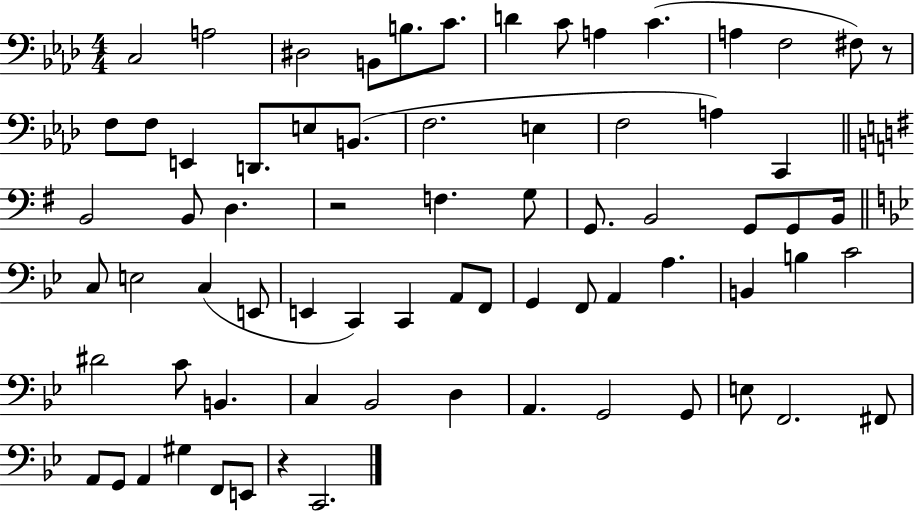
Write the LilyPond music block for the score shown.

{
  \clef bass
  \numericTimeSignature
  \time 4/4
  \key aes \major
  c2 a2 | dis2 b,8 b8. c'8. | d'4 c'8 a4 c'4.( | a4 f2 fis8) r8 | \break f8 f8 e,4 d,8. e8 b,8.( | f2. e4 | f2 a4) c,4 | \bar "||" \break \key g \major b,2 b,8 d4. | r2 f4. g8 | g,8. b,2 g,8 g,8 b,16 | \bar "||" \break \key g \minor c8 e2 c4( e,8 | e,4 c,4) c,4 a,8 f,8 | g,4 f,8 a,4 a4. | b,4 b4 c'2 | \break dis'2 c'8 b,4. | c4 bes,2 d4 | a,4. g,2 g,8 | e8 f,2. fis,8 | \break a,8 g,8 a,4 gis4 f,8 e,8 | r4 c,2. | \bar "|."
}